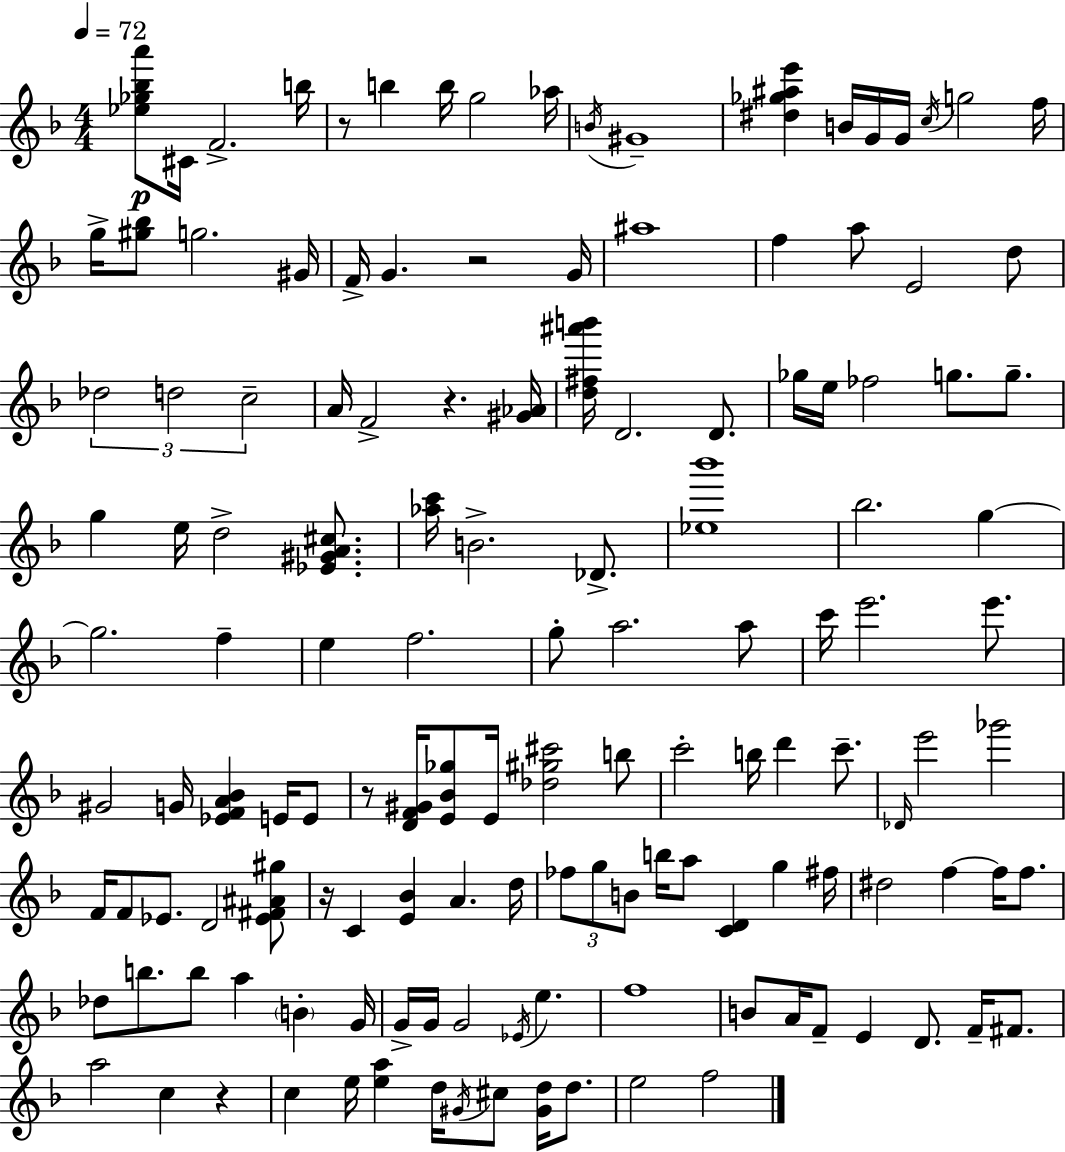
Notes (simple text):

[Eb5,Gb5,Bb5,A6]/e C#4/s F4/h. B5/s R/e B5/q B5/s G5/h Ab5/s {B4/s} G#4/w [D#5,Gb5,A#5,E6]/q B4/s G4/s G4/s {C5/s} G5/h F5/s G5/s [G#5,Bb5]/e G5/h. G#4/s F4/s G4/q. R/h G4/s A#5/w F5/q A5/e E4/h D5/e 3(Db5/h D5/h C5/h) A4/s F4/h R/q. [G#4,Ab4]/s [D5,F#5,A#6,B6]/s D4/h. D4/e. Gb5/s E5/s Fb5/h G5/e. G5/e. G5/q E5/s D5/h [Eb4,G#4,A4,C#5]/e. [Ab5,C6]/s B4/h. Db4/e. [Eb5,Bb6]/w Bb5/h. G5/q G5/h. F5/q E5/q F5/h. G5/e A5/h. A5/e C6/s E6/h. E6/e. G#4/h G4/s [Eb4,F4,A4,Bb4]/q E4/s E4/e R/e [D4,F4,G#4]/s [E4,Bb4,Gb5]/e E4/s [Db5,G#5,C#6]/h B5/e C6/h B5/s D6/q C6/e. {Db4/s} E6/h Gb6/h F4/s F4/e Eb4/e. D4/h [Eb4,F#4,A#4,G#5]/e R/s C4/q [E4,Bb4]/q A4/q. D5/s 3(Fb5/e G5/e B4/e) B5/s A5/e [C4,D4]/q G5/q F#5/s D#5/h F5/q F5/s F5/e. Db5/e B5/e. B5/e A5/q B4/q G4/s G4/s G4/s G4/h {Eb4/s} E5/q. F5/w B4/e A4/s F4/e E4/q D4/e. F4/s F#4/e. A5/h C5/q R/q C5/q E5/s [E5,A5]/q D5/s {G#4/s} C#5/e [G#4,D5]/s D5/e. E5/h F5/h